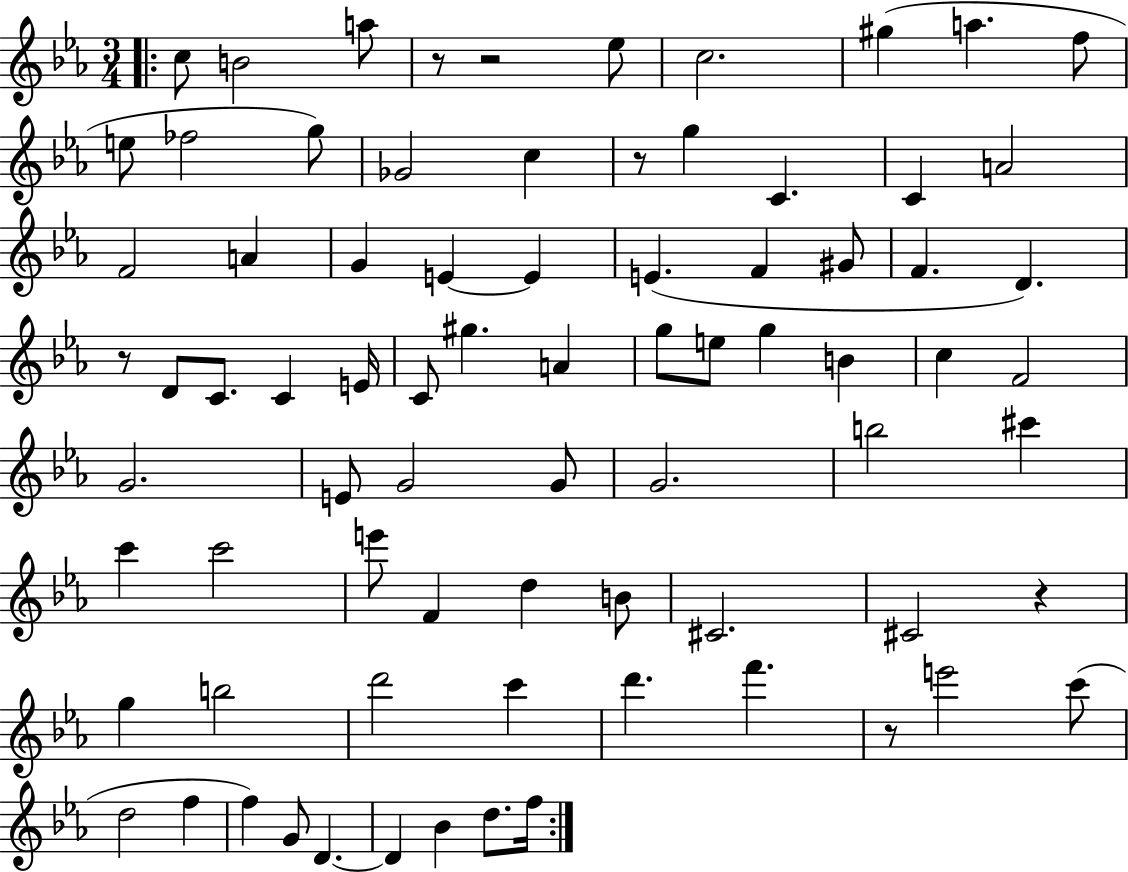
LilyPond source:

{
  \clef treble
  \numericTimeSignature
  \time 3/4
  \key ees \major
  \repeat volta 2 { \bar ".|:" c''8 b'2 a''8 | r8 r2 ees''8 | c''2. | gis''4( a''4. f''8 | \break e''8 fes''2 g''8) | ges'2 c''4 | r8 g''4 c'4. | c'4 a'2 | \break f'2 a'4 | g'4 e'4~ e'4 | e'4.( f'4 gis'8 | f'4. d'4.) | \break r8 d'8 c'8. c'4 e'16 | c'8 gis''4. a'4 | g''8 e''8 g''4 b'4 | c''4 f'2 | \break g'2. | e'8 g'2 g'8 | g'2. | b''2 cis'''4 | \break c'''4 c'''2 | e'''8 f'4 d''4 b'8 | cis'2. | cis'2 r4 | \break g''4 b''2 | d'''2 c'''4 | d'''4. f'''4. | r8 e'''2 c'''8( | \break d''2 f''4 | f''4) g'8 d'4.~ | d'4 bes'4 d''8. f''16 | }
}